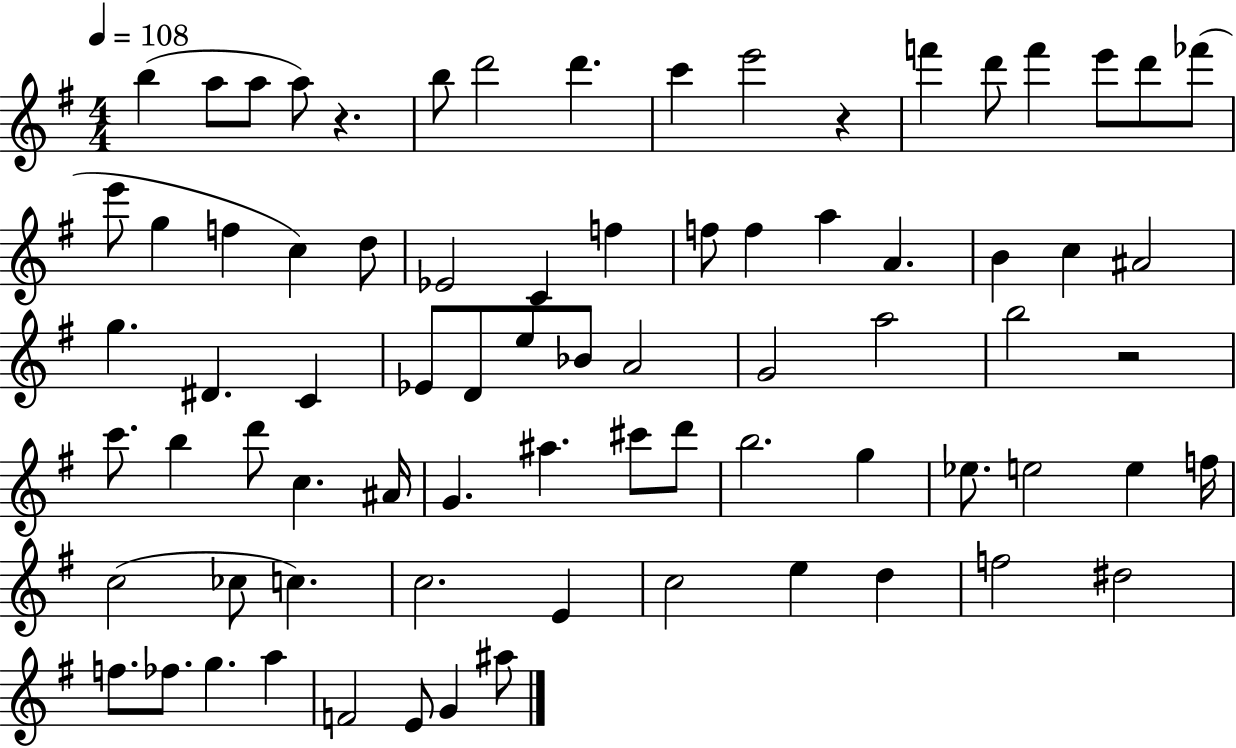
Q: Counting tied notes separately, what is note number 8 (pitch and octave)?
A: C6